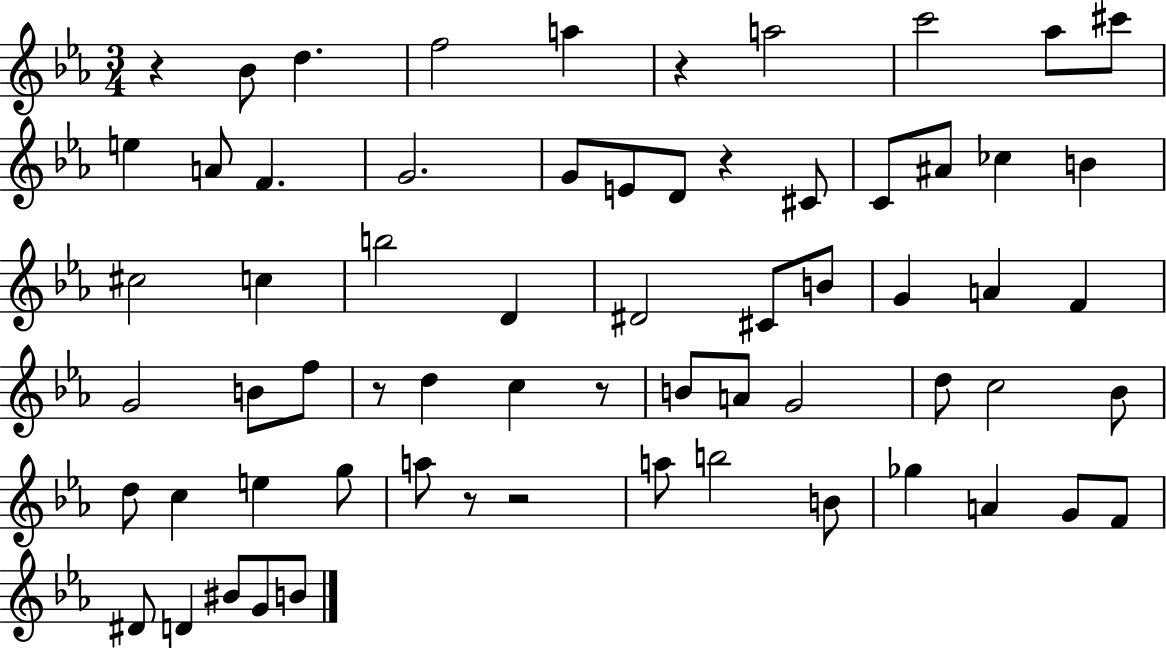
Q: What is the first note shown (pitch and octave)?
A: Bb4